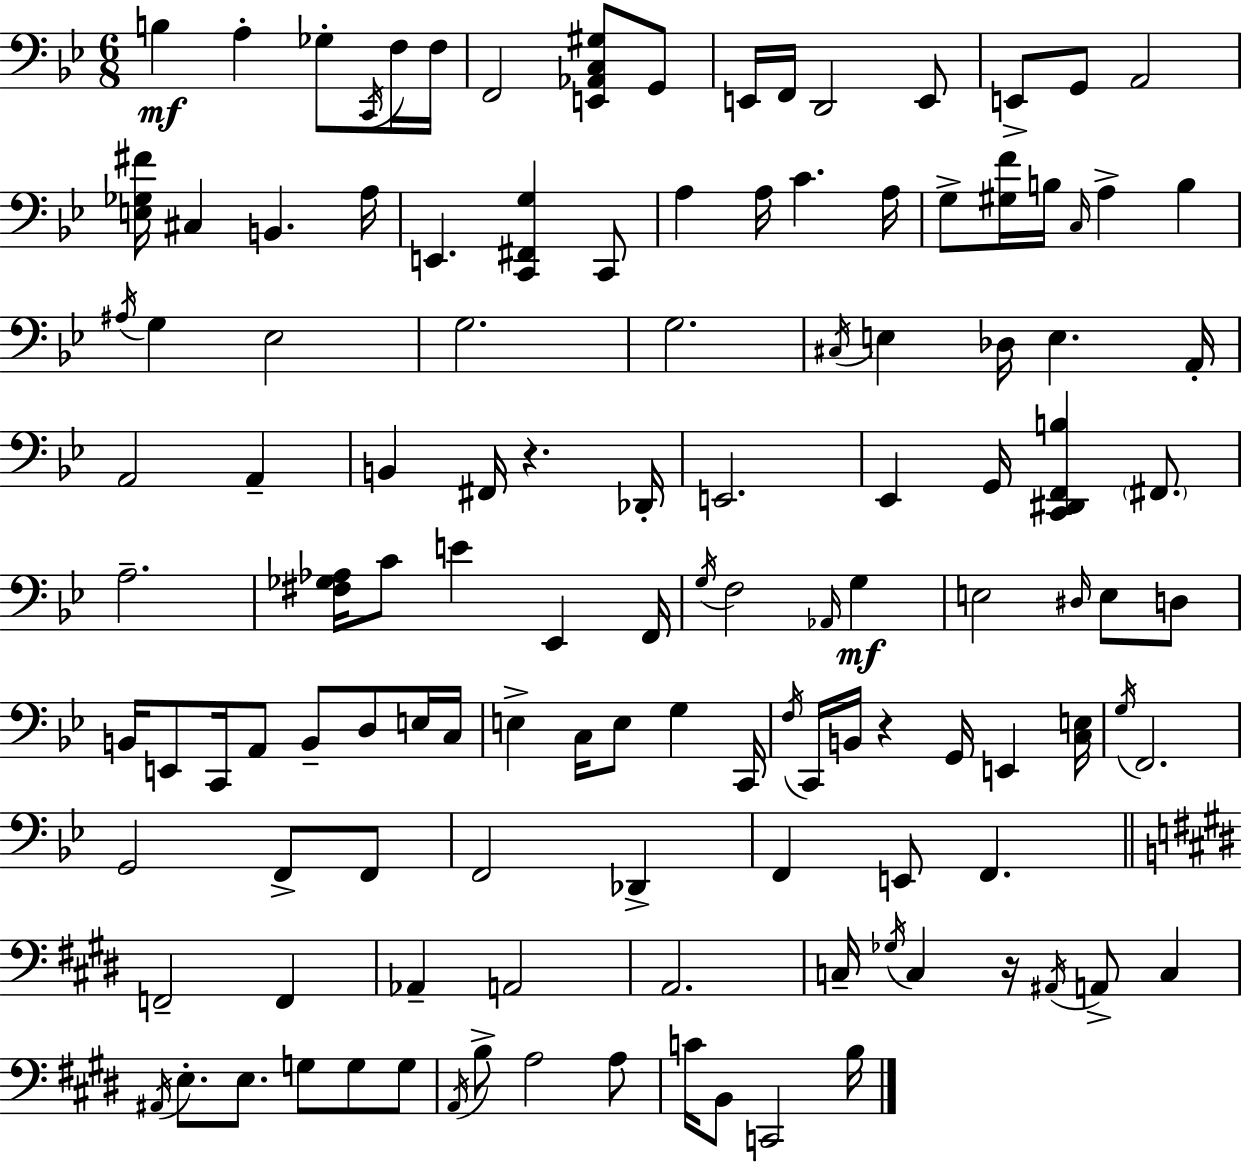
B3/q A3/q Gb3/e {C2/s} F3/s F3/s F2/h [E2,Ab2,C3,G#3]/e G2/e E2/s F2/s D2/h E2/e E2/e G2/e A2/h [E3,Gb3,F#4]/s C#3/q B2/q. A3/s E2/q. [C2,F#2,G3]/q C2/e A3/q A3/s C4/q. A3/s G3/e [G#3,F4]/s B3/s {C3/s} A3/q B3/q {A#3/s} G3/q Eb3/h G3/h. G3/h. {C#3/s} E3/q Db3/s E3/q. A2/s A2/h A2/q B2/q F#2/s R/q. Db2/s E2/h. Eb2/q G2/s [C2,D#2,F2,B3]/q F#2/e. A3/h. [F#3,Gb3,Ab3]/s C4/e E4/q Eb2/q F2/s {G3/s} F3/h {Ab2/s} G3/q E3/h {D#3/s} E3/e D3/e B2/s E2/e C2/s A2/e B2/e D3/e E3/s C3/s E3/q C3/s E3/e G3/q C2/s {F3/s} C2/s B2/s R/q G2/s E2/q [C3,E3]/s {G3/s} F2/h. G2/h F2/e F2/e F2/h Db2/q F2/q E2/e F2/q. F2/h F2/q Ab2/q A2/h A2/h. C3/s {Gb3/s} C3/q R/s {A#2/s} A2/e C3/q {A#2/s} E3/e. E3/e. G3/e G3/e G3/e {A2/s} B3/e A3/h A3/e C4/s B2/e C2/h B3/s